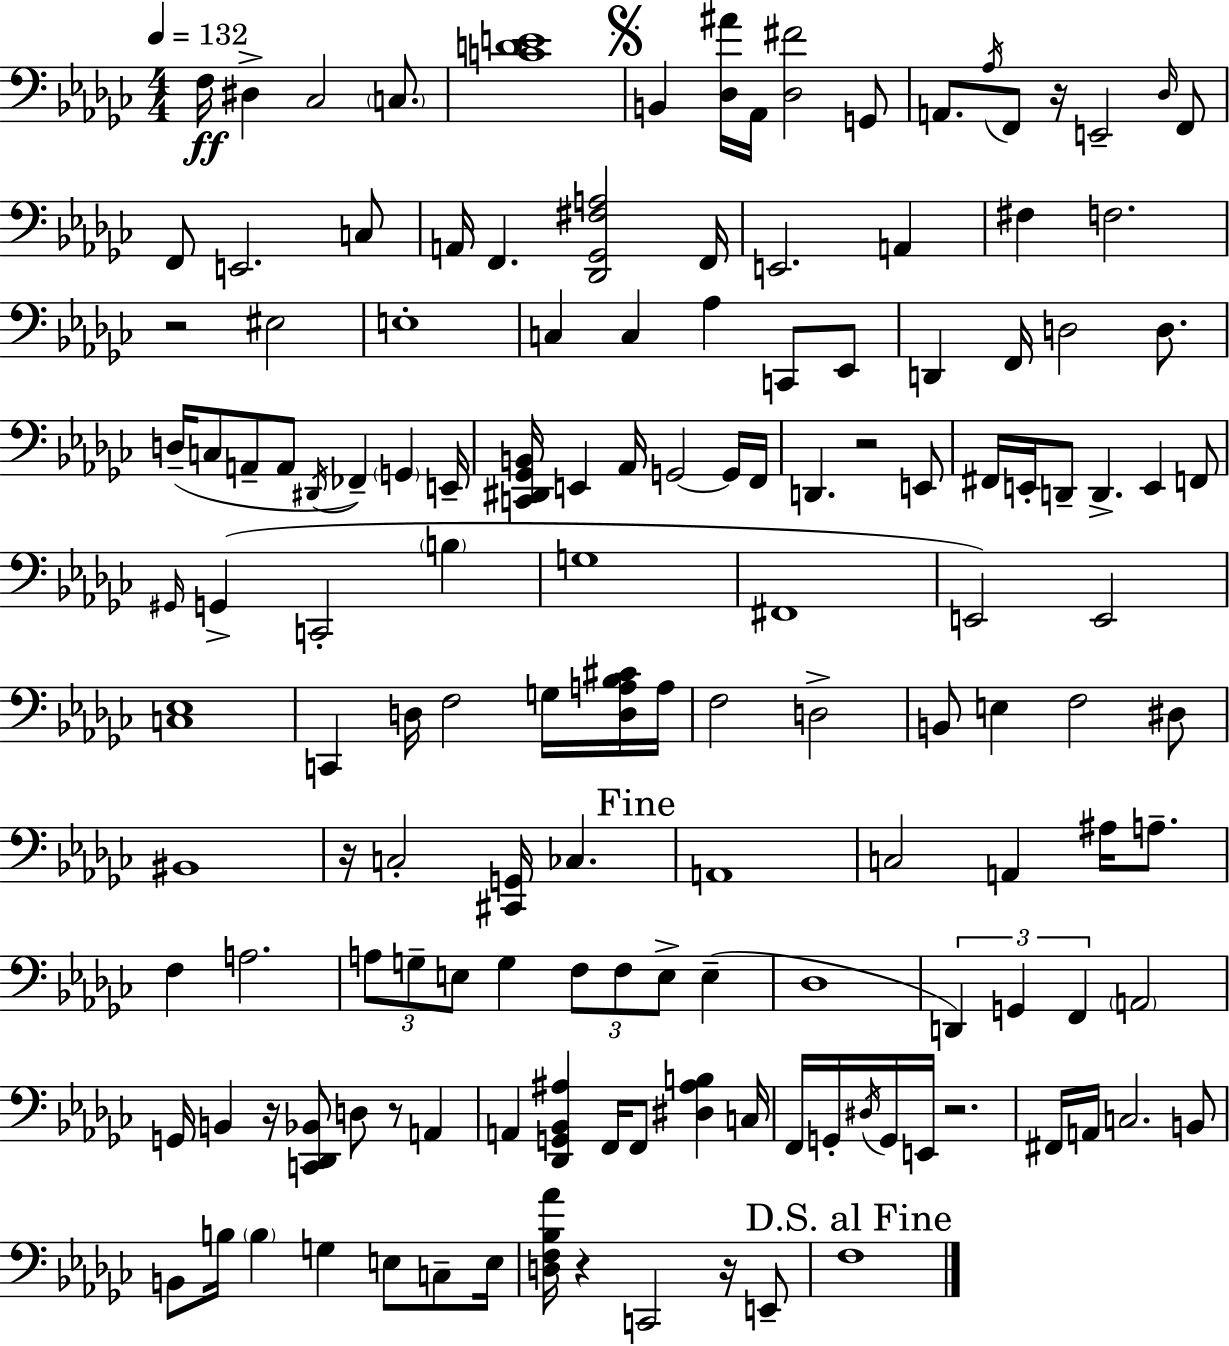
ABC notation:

X:1
T:
M:4/4
L:1/8
Q:1/4=132
K:Ebm clef=bass
!ff!F,/2 !accent!^D,2 C,4 =C,3/2 | [=C=D=E]8 !segno!| =B,,2 [D,^A]/2 _A,,/2 [D,^F]4 =G,, | =A,,3/2 {/_A,/2} F,, z/2 !tenuto!=E,,4 {D,/2} F,, |
F,, =E,,6 =C, | =A,,/2 F,,3 [D,,G,,^F,=A,]4 =F,,/2 | =E,,6 =A,,2 | ^F,2 =F,6 |
z4 ^E,4 | .=E,8 | =C,2 =C,2 A,2 =C,, E,, | =D,,2 F,,/2 =D,4 =D,3/2 |
(!tenuto!=D,/2 =C, !tenuto!=A,, =A,, {/^D,,/2} !tenuto!_F,,2) =G,,2 !tenuto!=E,,/2 | [=C,,^D,,G,,=B,,]/2 =E,,2 A,,/2 =G,,4- =G,,/2 F,,/2 | =D,,3 z4 =E,, | ^F,,/2 .=E,,/2 !tenuto!=D,, !accent!=D,,3 =E,,2 =F,, |
{^G,,/2} (!accent!=G,,2 .=C,,4 =B,2 | =G,8 | ^F,,8 | =E,,4) =E,,4 |
[=C,E,]8 | =C,,2 =D,/2 F,4 =G,/2 [=D,=A,B,^C]/2 =A,/2 | F,4 !accent!=D,4 | =B,, =E,2 F,4 ^D, |
^B,,8 | z/2 .=C,4 [^C,,=G,,]/2 _C,3 "^Fine"| =A,,8 | =C,4 =A,,2 ^A,/2 !tenuto!=A,3/2 |
F,2 =A,6 | (3=A, !tenuto!=G, =E, =G,2 (3F, F, !accent!=E, (!tenuto!=E,2 | D,8 | (3=D,,2) =G,,2 F,,2 =A,,4 |
=G,,/2 =B,,2 z/2 [=C,,D,,_B,,] =D, z =A,,2 | =A,,2 [D,,=G,,B,,^A,]2 F,,/2 F,, [^D,^A,=B,]2 =C,/2 | F,,/2 .=G,,/2 {/^D,/2} =G,,/2 =E,,/2 z6 | ^F,,/2 =A,,/2 =C,6 =B,, |
=B,, =B,/2 =B,2 =G,2 =E, !tenuto!=C, =E,/2 | [=D,F,B,A]/2 z2 =C,,4 z/2 !tenuto!=E,, | F,8 "^D.S. al Fine"|]